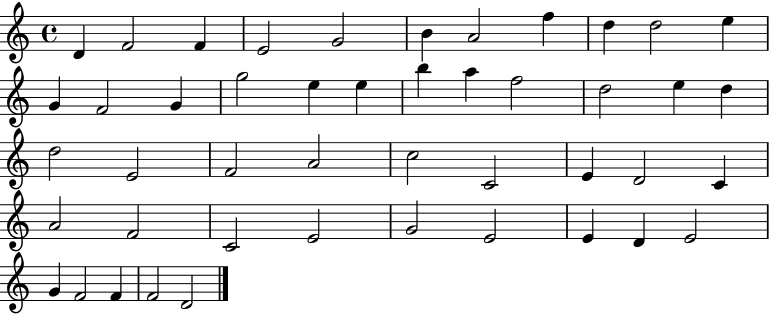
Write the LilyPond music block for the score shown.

{
  \clef treble
  \time 4/4
  \defaultTimeSignature
  \key c \major
  d'4 f'2 f'4 | e'2 g'2 | b'4 a'2 f''4 | d''4 d''2 e''4 | \break g'4 f'2 g'4 | g''2 e''4 e''4 | b''4 a''4 f''2 | d''2 e''4 d''4 | \break d''2 e'2 | f'2 a'2 | c''2 c'2 | e'4 d'2 c'4 | \break a'2 f'2 | c'2 e'2 | g'2 e'2 | e'4 d'4 e'2 | \break g'4 f'2 f'4 | f'2 d'2 | \bar "|."
}